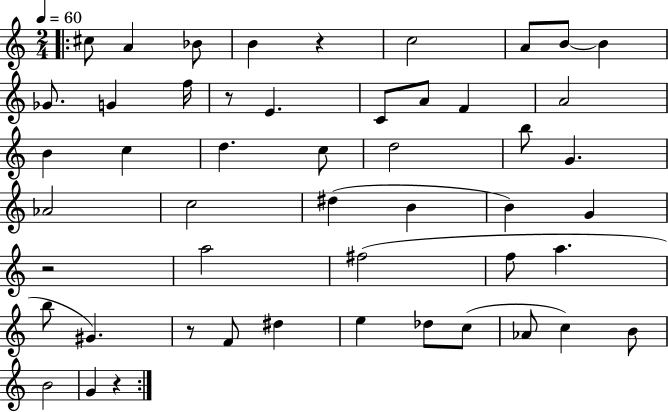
C#5/e A4/q Bb4/e B4/q R/q C5/h A4/e B4/e B4/q Gb4/e. G4/q F5/s R/e E4/q. C4/e A4/e F4/q A4/h B4/q C5/q D5/q. C5/e D5/h B5/e G4/q. Ab4/h C5/h D#5/q B4/q B4/q G4/q R/h A5/h F#5/h F5/e A5/q. B5/e G#4/q. R/e F4/e D#5/q E5/q Db5/e C5/e Ab4/e C5/q B4/e B4/h G4/q R/q